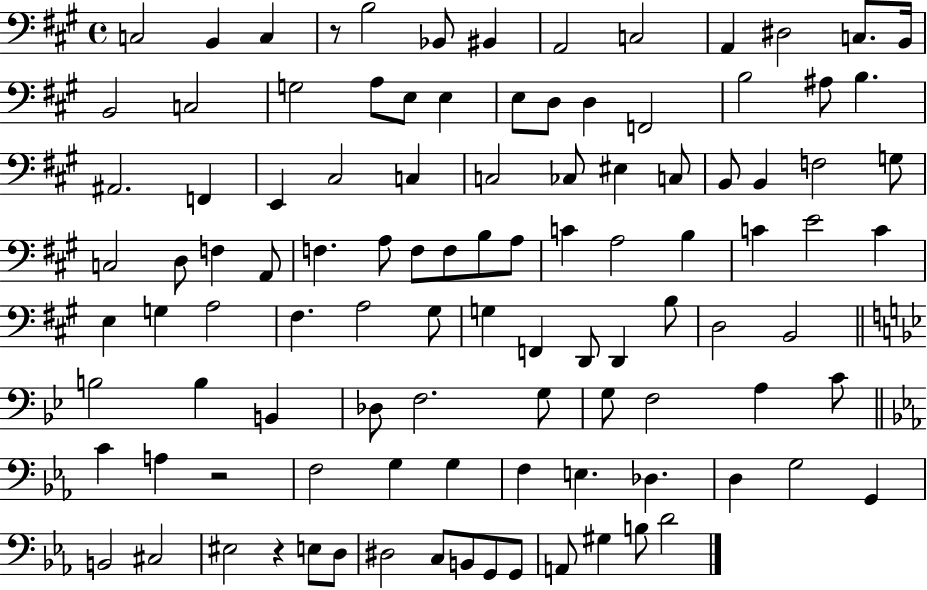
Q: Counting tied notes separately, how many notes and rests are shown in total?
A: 105